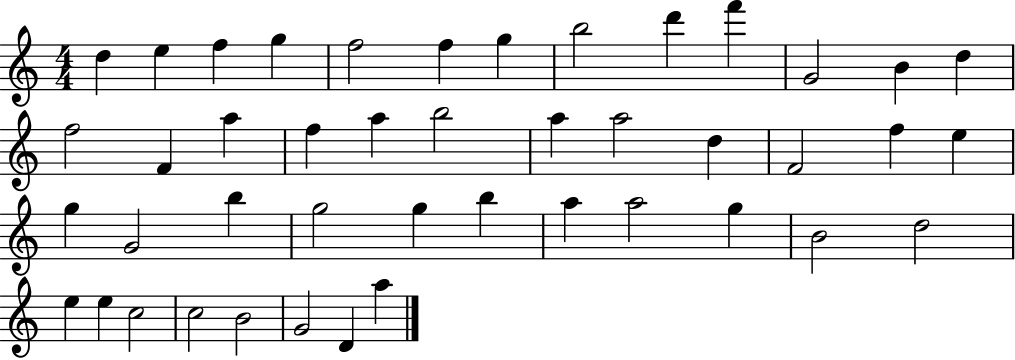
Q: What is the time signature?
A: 4/4